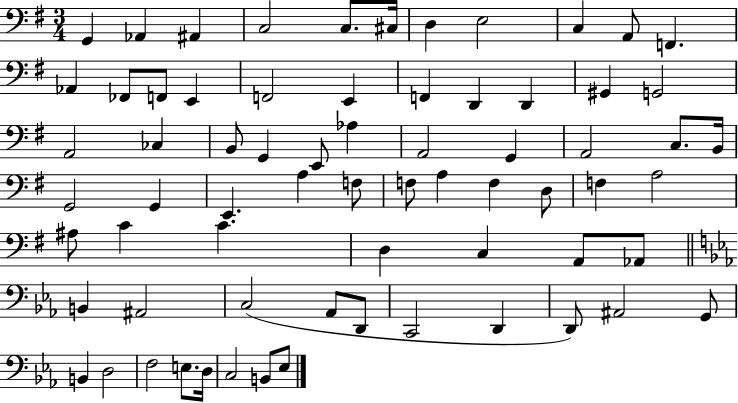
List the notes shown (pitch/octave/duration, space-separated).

G2/q Ab2/q A#2/q C3/h C3/e. C#3/s D3/q E3/h C3/q A2/e F2/q. Ab2/q Fb2/e F2/e E2/q F2/h E2/q F2/q D2/q D2/q G#2/q G2/h A2/h Cb3/q B2/e G2/q E2/e Ab3/q A2/h G2/q A2/h C3/e. B2/s G2/h G2/q E2/q. A3/q F3/e F3/e A3/q F3/q D3/e F3/q A3/h A#3/e C4/q C4/q. D3/q C3/q A2/e Ab2/e B2/q A#2/h C3/h Ab2/e D2/e C2/h D2/q D2/e A#2/h G2/e B2/q D3/h F3/h E3/e. D3/s C3/h B2/e Eb3/e